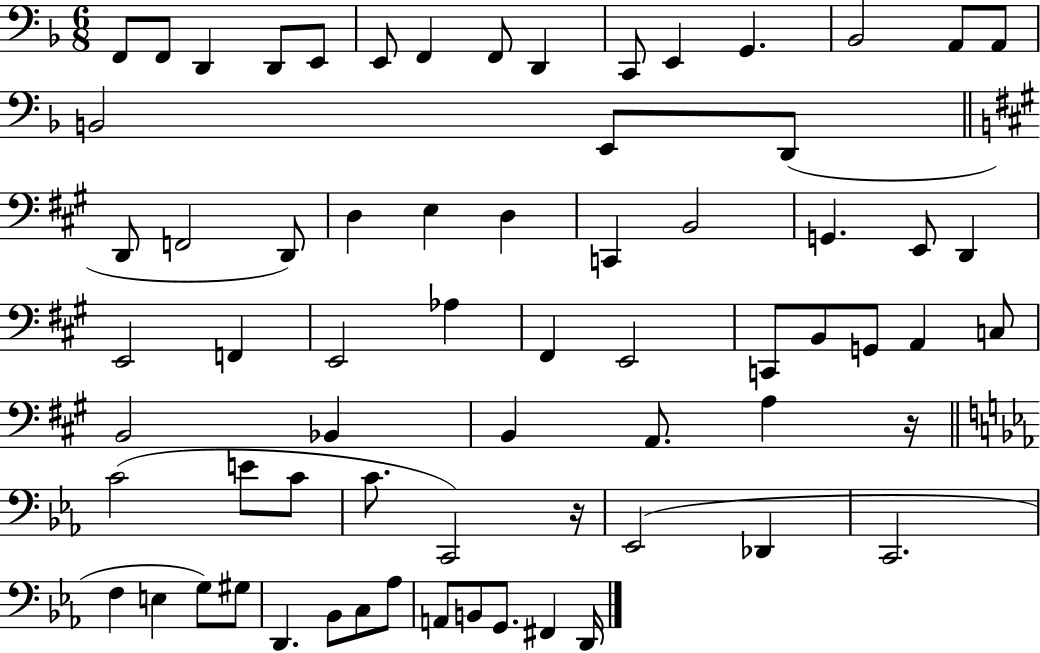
F2/e F2/e D2/q D2/e E2/e E2/e F2/q F2/e D2/q C2/e E2/q G2/q. Bb2/h A2/e A2/e B2/h E2/e D2/e D2/e F2/h D2/e D3/q E3/q D3/q C2/q B2/h G2/q. E2/e D2/q E2/h F2/q E2/h Ab3/q F#2/q E2/h C2/e B2/e G2/e A2/q C3/e B2/h Bb2/q B2/q A2/e. A3/q R/s C4/h E4/e C4/e C4/e. C2/h R/s Eb2/h Db2/q C2/h. F3/q E3/q G3/e G#3/e D2/q. Bb2/e C3/e Ab3/e A2/e B2/e G2/e. F#2/q D2/s